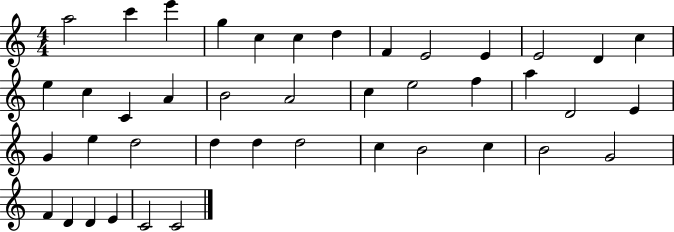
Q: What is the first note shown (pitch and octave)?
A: A5